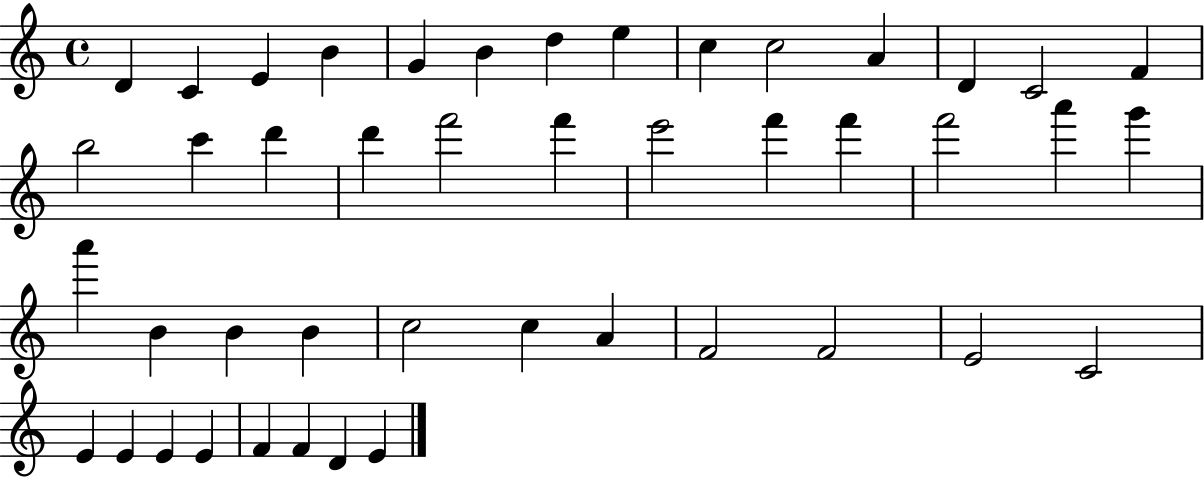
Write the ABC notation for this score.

X:1
T:
M:C
L:1/8
K:C
D2 C2 E2 B2 | G2 B2 d2 e2 | c2 c4 A2 | D2 C4 F2 |
b4 c'2 d'2 | d'2 f'4 f'2 | e'4 f'2 f'2 | f'4 a'2 g'2 |
a'2 B2 B2 B2 | c4 c2 A2 | F4 F4 | E4 C4 |
E2 E2 E2 E2 | F2 F2 D2 E2 |]